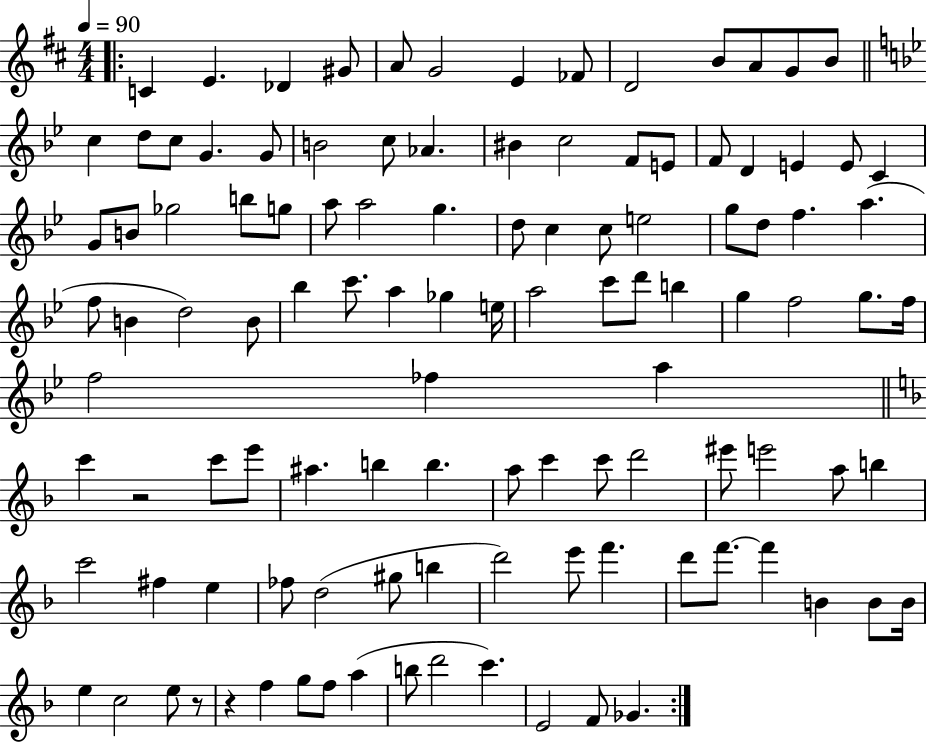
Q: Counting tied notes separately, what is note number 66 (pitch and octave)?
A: A5